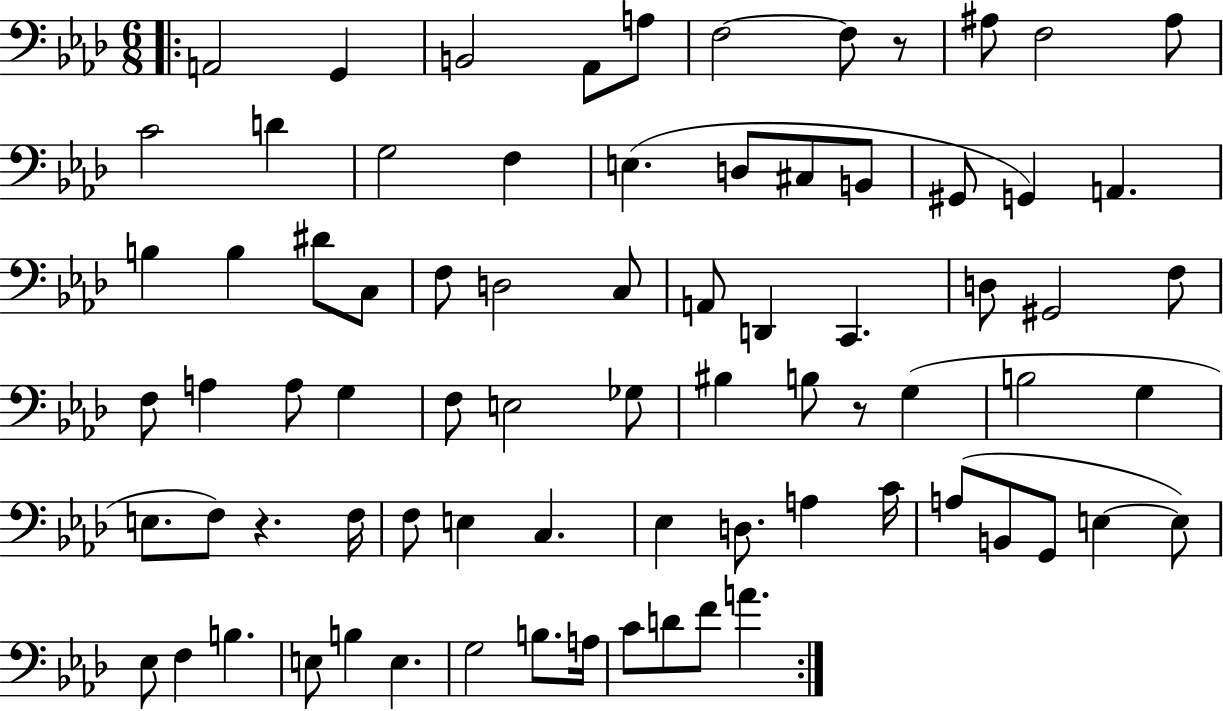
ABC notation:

X:1
T:
M:6/8
L:1/8
K:Ab clef=bass
|: =A,,4 G,,2 | =B,,4 A,, =A, | F,4- F, z | ^A, F,4 ^A, |
C4 =D2 | G,4 F,2 | (=E,3 =D, ^C, =B,, | ^G,, =G,,2) =A,,3 |
=B,2 =B,2 ^D C, | F, =D,4 C, | =A,, =D,,2 C,,3 | =D, ^G,,4 F, |
F, =A,2 =A, G,2 | F, =E,4 _G, | ^B,2 =B, z (G,2 | =B,4 G,2 |
=E,3/2 F,) z3 F,/2 | F, =E,2 C,3 | E,2 =D,3/2 =A,2 C/2 | (=A, =B,, G,, =E,2- =E,) |
E, F,2 =B,3 | =E, =B,2 =E,3 | G,4 =B,3/2 =A,/2 | C =D F =A3 :|